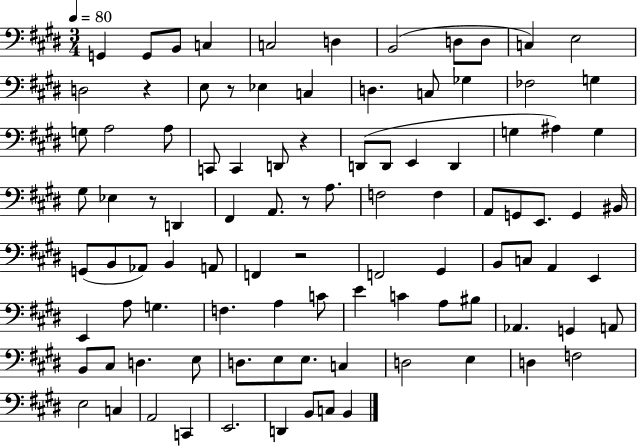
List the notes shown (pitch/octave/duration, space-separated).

G2/q G2/e B2/e C3/q C3/h D3/q B2/h D3/e D3/e C3/q E3/h D3/h R/q E3/e R/e Eb3/q C3/q D3/q. C3/e Gb3/q Fb3/h G3/q G3/e A3/h A3/e C2/e C2/q D2/e R/q D2/e D2/e E2/q D2/q G3/q A#3/q G3/q G#3/e Eb3/q R/e D2/q F#2/q A2/e. R/e A3/e. F3/h F3/q A2/e G2/e E2/e. G2/q B#2/s G2/e B2/e Ab2/e B2/q A2/e F2/q R/h F2/h G#2/q B2/e C3/e A2/q E2/q E2/q A3/e G3/q. F3/q. A3/q C4/e E4/q C4/q A3/e B#3/e Ab2/q. G2/q A2/e B2/e C#3/e D3/q. E3/e D3/e. E3/e E3/e. C3/q D3/h E3/q D3/q F3/h E3/h C3/q A2/h C2/q E2/h. D2/q B2/e C3/e B2/q